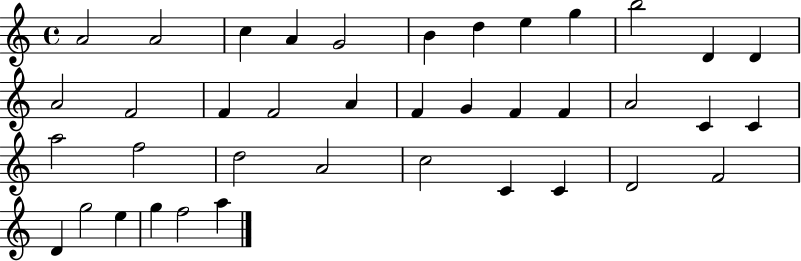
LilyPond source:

{
  \clef treble
  \time 4/4
  \defaultTimeSignature
  \key c \major
  a'2 a'2 | c''4 a'4 g'2 | b'4 d''4 e''4 g''4 | b''2 d'4 d'4 | \break a'2 f'2 | f'4 f'2 a'4 | f'4 g'4 f'4 f'4 | a'2 c'4 c'4 | \break a''2 f''2 | d''2 a'2 | c''2 c'4 c'4 | d'2 f'2 | \break d'4 g''2 e''4 | g''4 f''2 a''4 | \bar "|."
}